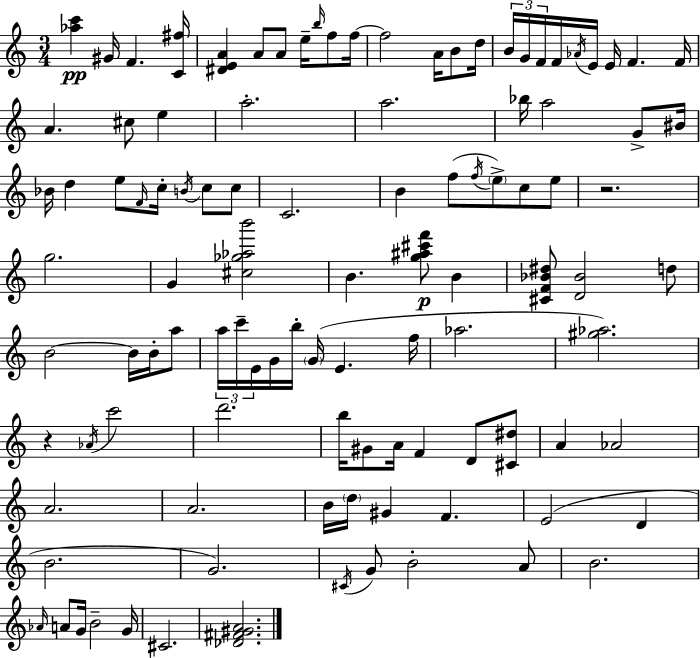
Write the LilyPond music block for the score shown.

{
  \clef treble
  \numericTimeSignature
  \time 3/4
  \key a \minor
  <aes'' c'''>4\pp gis'16 f'4. <c' fis''>16 | <dis' e' a'>4 a'8 a'8 e''16-- \grace { b''16 } f''8 f''16~ | f''2 a'16 b'8 d''16 | \tuplet 3/2 { b'16 g'16 f'16 } f'16 \acciaccatura { aes'16 } e'16 e'16 f'4. f'16 | \break a'4. cis''8 e''4 | a''2.-. | a''2. | bes''16 a''2 g'8-> bis'16 | \break bes'16 d''4 e''8 \grace { f'16 } c''16-. \acciaccatura { b'16 } c''8 c''8 | c'2. | b'4 f''8( \acciaccatura { f''16 } \parenthesize e''8->) c''8 e''8 | r2. | \break g''2. | g'4 <cis'' ges'' aes'' b'''>2 | b'4. <g'' ais'' cis''' f'''>8\p b'4 | <cis' f' bes' dis''>8 <d' bes'>2 d''8 | \break b'2~ b'16 b'16-. a''8 | \tuplet 3/2 { a''16 c'''16-- e'16 } g'16 b''16-. \parenthesize g'16( e'4. f''16 | aes''2. | <gis'' aes''>2.) | \break r4 \acciaccatura { aes'16 } c'''2 | d'''2. | b''16 gis'8 a'16 f'4 d'8 <cis' dis''>8 | a'4 aes'2 | \break a'2. | a'2. | b'16 \parenthesize d''16 gis'4 f'4. | e'2( d'4 | \break b'2. | g'2.) | \acciaccatura { cis'16 } g'8 b'2-. a'8 | b'2. | \break \grace { aes'16 } a'8 g'16 b'2-- g'16 | cis'2. | <des' fis' gis' a'>2. | \bar "|."
}